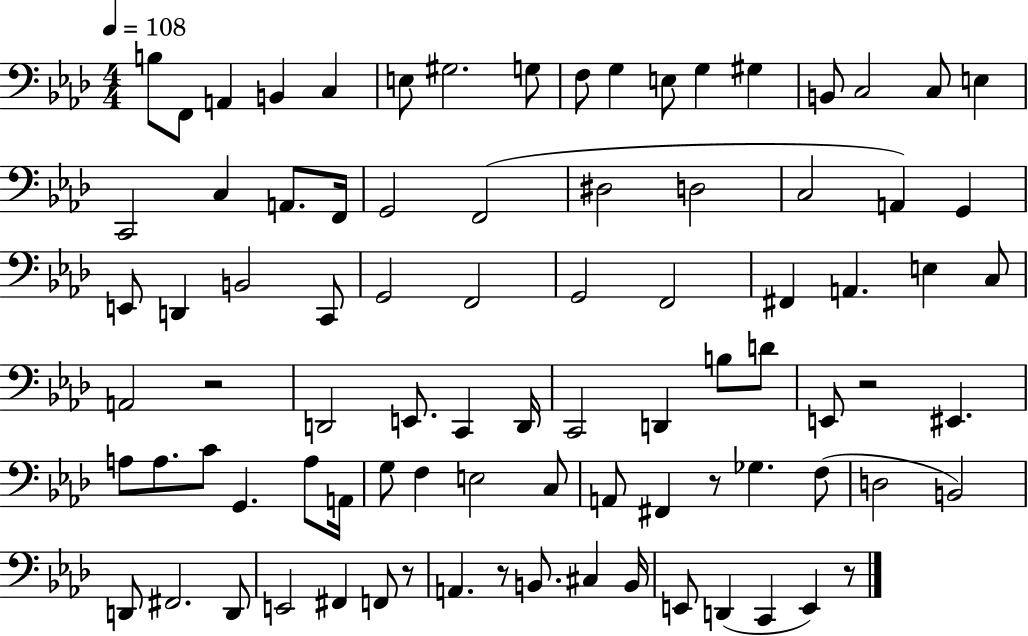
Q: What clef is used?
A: bass